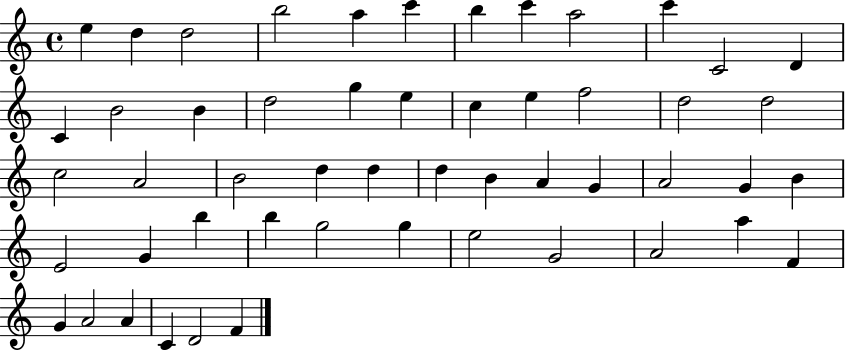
X:1
T:
M:C
L:1/8
K:C
e2 d2 d4 | b4 a2 c'2 | b2 c'2 a4 | c'2 C4 D2 |
C2 B4 B2 | d4 g2 e2 | c2 e2 f4 | d4 d4 |
c4 A4 | B4 d2 d2 | d2 B2 A2 G2 | A4 G2 B2 |
E4 G2 b2 | b2 g4 g2 | e4 G4 | A4 a2 F2 |
G2 A4 A2 | C2 D4 F2 |]